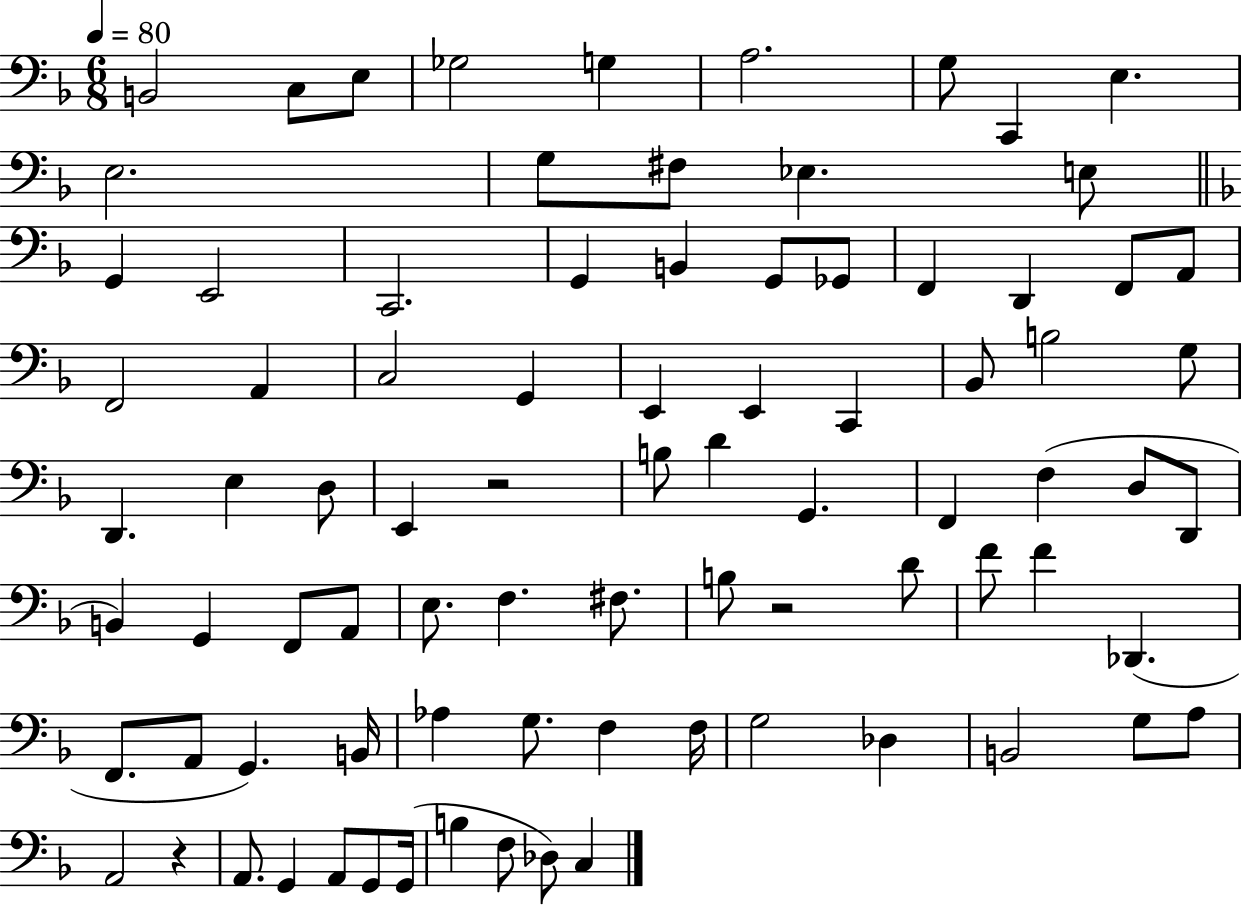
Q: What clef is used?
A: bass